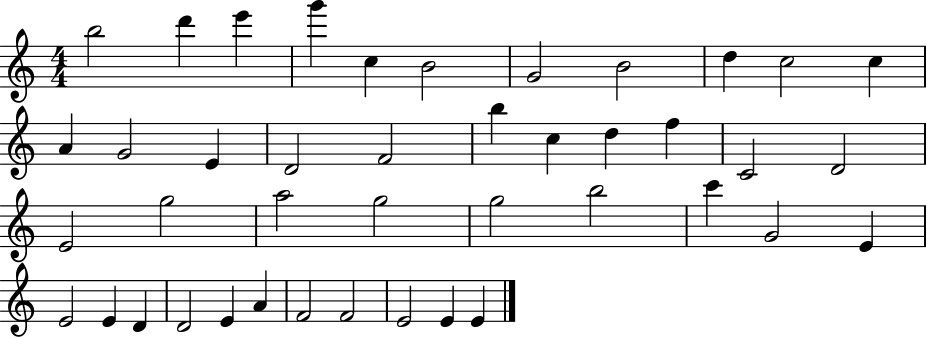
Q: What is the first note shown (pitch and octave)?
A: B5